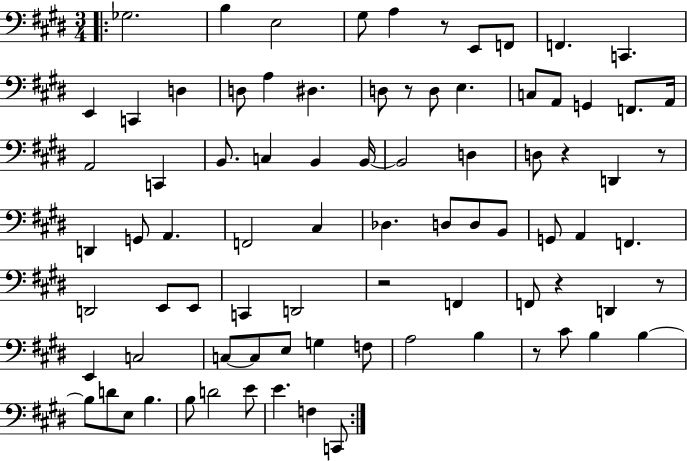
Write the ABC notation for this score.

X:1
T:
M:3/4
L:1/8
K:E clef=bass
|: _G,6 | B,2 E,4 | G, A,2 z E,, =F,, | =F,,3 =C,,3 |
E,,2 =C,,2 =D,2 | =D, A,2 ^D,3 | =D, z =D, E,3 | =C, A,, =G,,2 =F,,3/2 A,,/2 |
A,,4 =C,,2 | B,,3/2 =C,2 B,,2 B,,/2- | B,,4 =D,2 | =D, z2 =D,,2 z |
=D,,2 =G,, A,,3 | =F,,4 C,2 | _D,3 =D, =D, B,, | =G,, A,,2 =F,,3 |
=D,,4 E,, E,, | =C,,2 =D,,4 | z4 =F,,2 | =F,, z2 =D,,2 z |
E,,2 =C,4 | =C,- =C, E, =G,2 =F, | A,4 B,2 | z C B,2 B,2- |
B, =D E, B,3 | B, =D4 E | E3 =F,2 =C,, :|